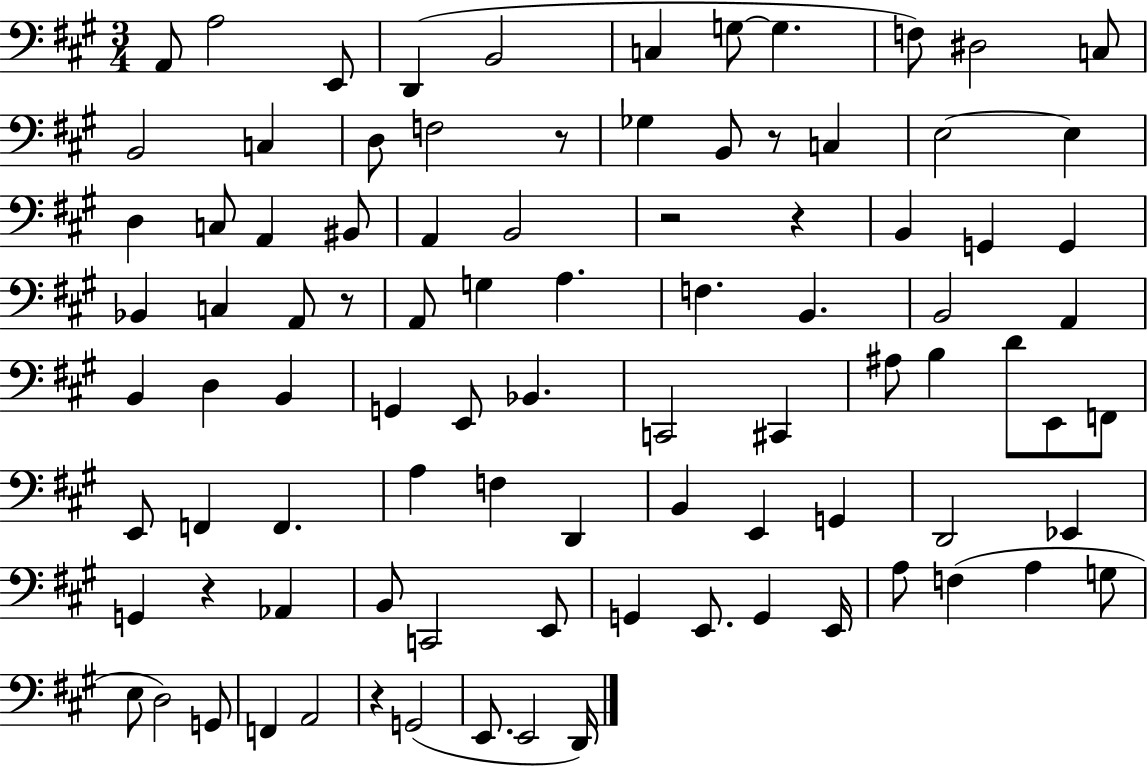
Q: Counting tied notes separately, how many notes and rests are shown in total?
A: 92